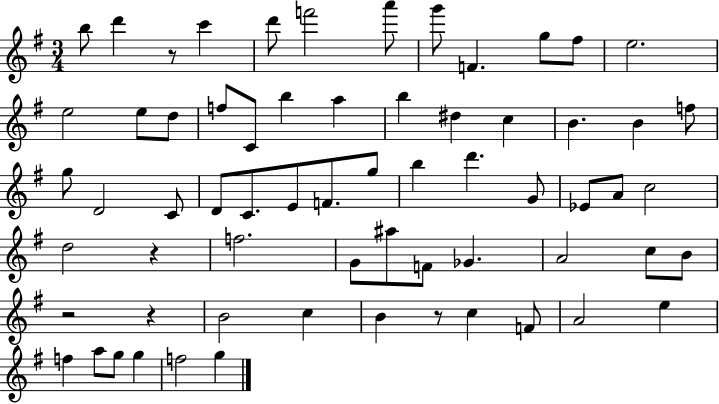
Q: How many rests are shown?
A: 5